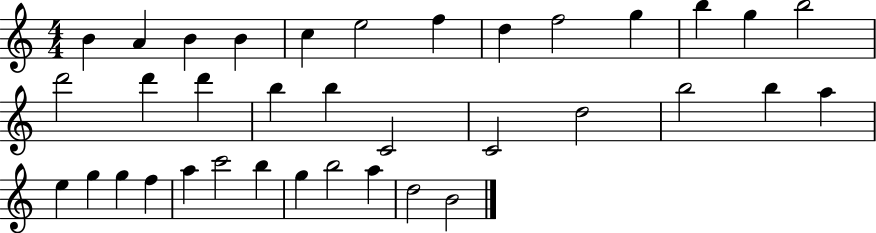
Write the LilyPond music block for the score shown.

{
  \clef treble
  \numericTimeSignature
  \time 4/4
  \key c \major
  b'4 a'4 b'4 b'4 | c''4 e''2 f''4 | d''4 f''2 g''4 | b''4 g''4 b''2 | \break d'''2 d'''4 d'''4 | b''4 b''4 c'2 | c'2 d''2 | b''2 b''4 a''4 | \break e''4 g''4 g''4 f''4 | a''4 c'''2 b''4 | g''4 b''2 a''4 | d''2 b'2 | \break \bar "|."
}